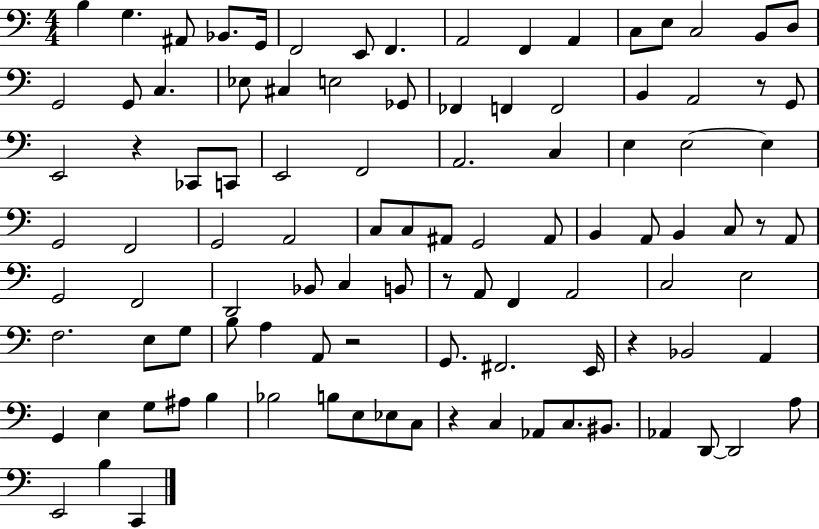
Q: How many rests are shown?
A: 7